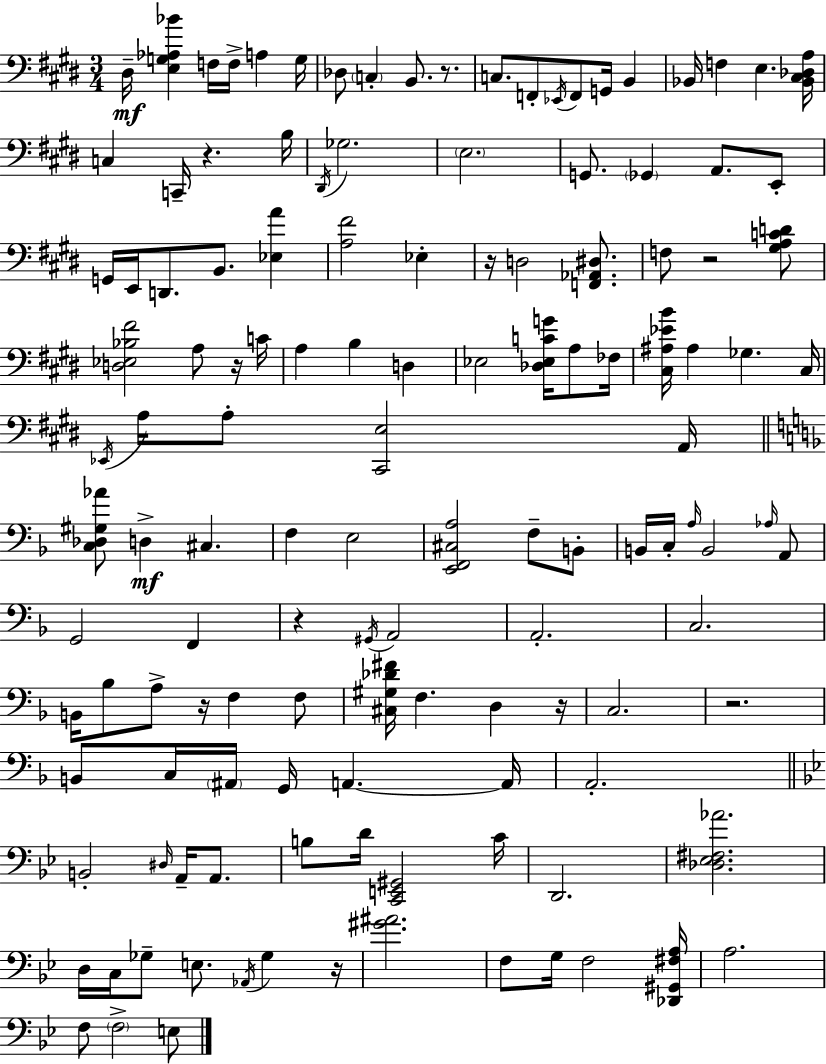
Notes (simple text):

D#3/s [E3,G3,Ab3,Bb4]/q F3/s F3/s A3/q G3/s Db3/e C3/q B2/e. R/e. C3/e. F2/e {Eb2/s} F2/e G2/s B2/q Bb2/s F3/q E3/q. [Bb2,C#3,Db3,A3]/s C3/q C2/s R/q. B3/s {D#2/s} Gb3/h. E3/h. G2/e. Gb2/q A2/e. E2/e G2/s E2/s D2/e. B2/e. [Eb3,A4]/q [A3,F#4]/h Eb3/q R/s D3/h [F2,Ab2,D#3]/e. F3/e R/h [G#3,A3,C4,D4]/e [D3,Eb3,Bb3,F#4]/h A3/e R/s C4/s A3/q B3/q D3/q Eb3/h [Db3,Eb3,C4,G4]/s A3/e Fb3/s [C#3,A#3,Eb4,B4]/s A#3/q Gb3/q. C#3/s {Eb2/s} A3/s A3/e [C#2,E3]/h A2/s [C3,Db3,G#3,Ab4]/e D3/q C#3/q. F3/q E3/h [E2,F2,C#3,A3]/h F3/e B2/e B2/s C3/s {A3/s} B2/h {Ab3/s} A2/e G2/h F2/q R/q {G#2/s} A2/h A2/h. C3/h. B2/s Bb3/e A3/e R/s F3/q F3/e [C#3,G#3,Db4,F#4]/s F3/q. D3/q R/s C3/h. R/h. B2/e C3/s A#2/s G2/s A2/q. A2/s A2/h. B2/h {D#3/s} A2/s A2/e. B3/e D4/s [C2,E2,G#2]/h C4/s D2/h. [Db3,Eb3,F#3,Ab4]/h. D3/s C3/s Gb3/e E3/e. {Ab2/s} Gb3/q R/s [G#4,A#4]/h. F3/e G3/s F3/h [Db2,G#2,F#3,A3]/s A3/h. F3/e F3/h E3/e